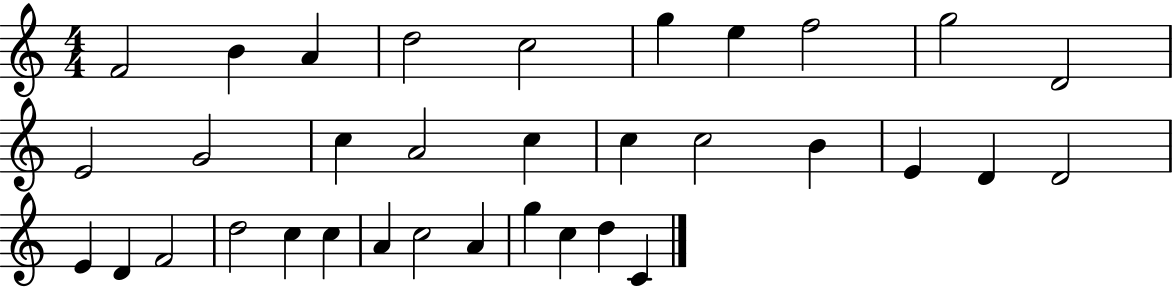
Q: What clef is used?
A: treble